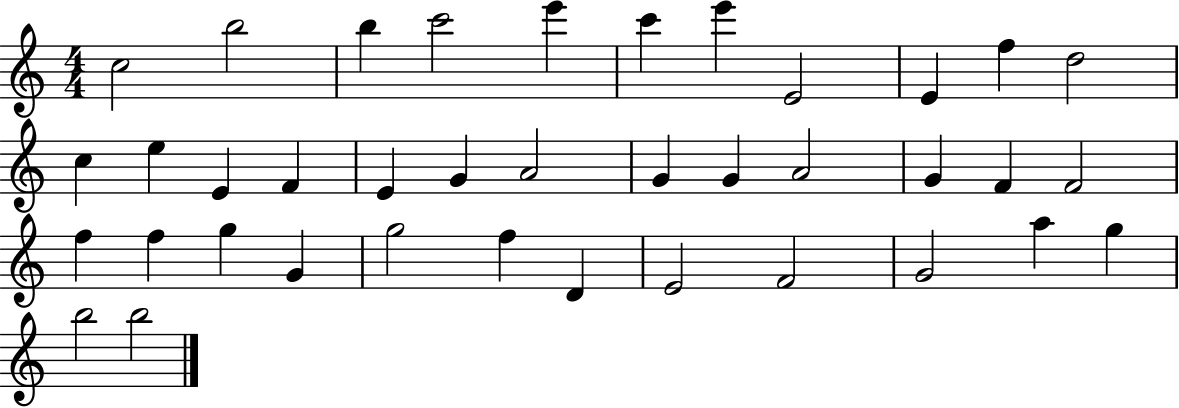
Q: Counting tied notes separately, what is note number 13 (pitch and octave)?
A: E5